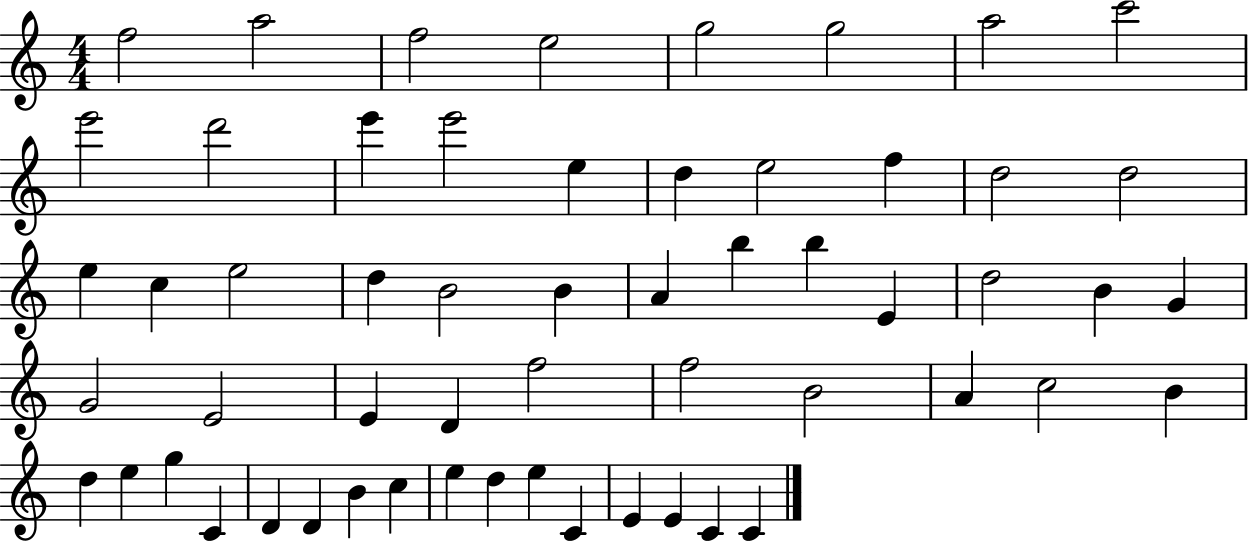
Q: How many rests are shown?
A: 0